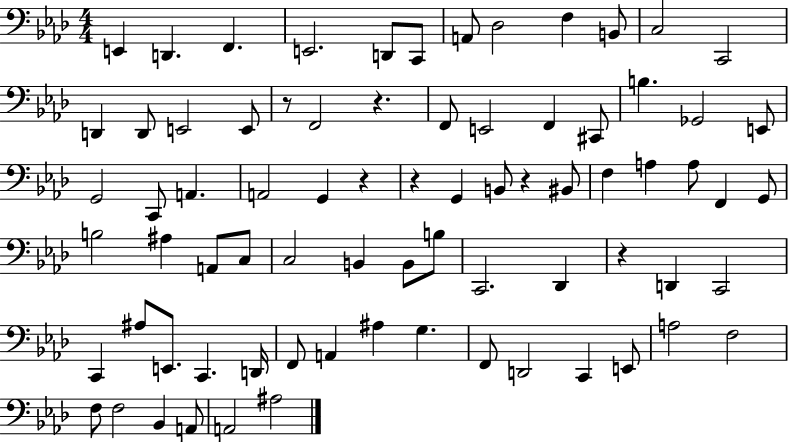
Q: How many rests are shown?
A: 6